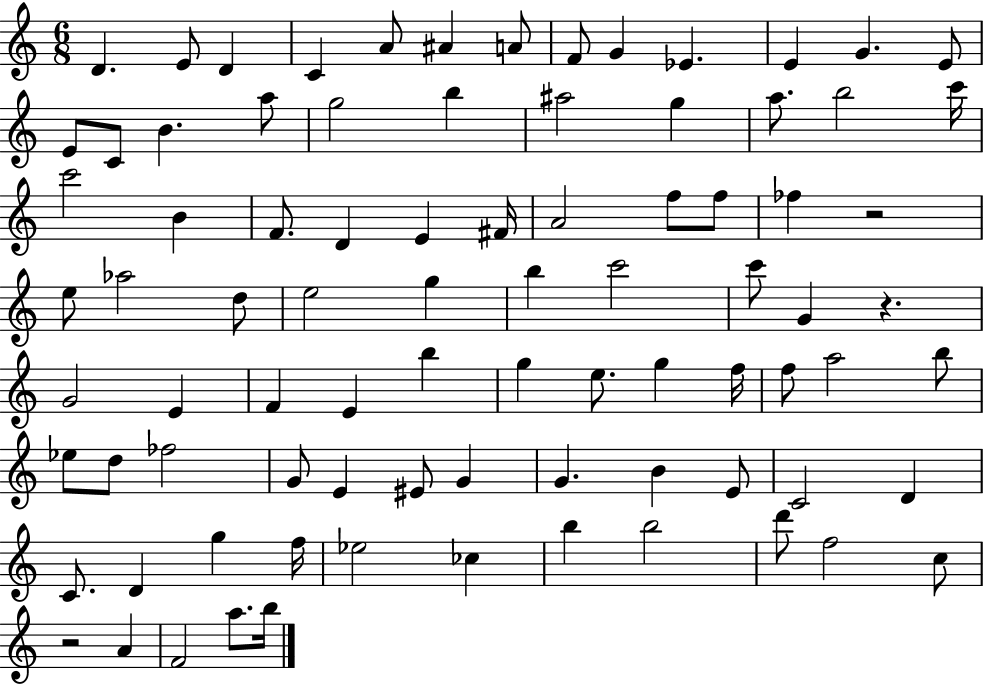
D4/q. E4/e D4/q C4/q A4/e A#4/q A4/e F4/e G4/q Eb4/q. E4/q G4/q. E4/e E4/e C4/e B4/q. A5/e G5/h B5/q A#5/h G5/q A5/e. B5/h C6/s C6/h B4/q F4/e. D4/q E4/q F#4/s A4/h F5/e F5/e Fb5/q R/h E5/e Ab5/h D5/e E5/h G5/q B5/q C6/h C6/e G4/q R/q. G4/h E4/q F4/q E4/q B5/q G5/q E5/e. G5/q F5/s F5/e A5/h B5/e Eb5/e D5/e Fb5/h G4/e E4/q E#4/e G4/q G4/q. B4/q E4/e C4/h D4/q C4/e. D4/q G5/q F5/s Eb5/h Cb5/q B5/q B5/h D6/e F5/h C5/e R/h A4/q F4/h A5/e. B5/s